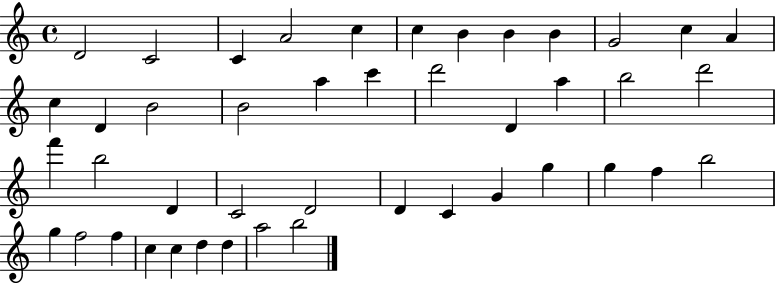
X:1
T:
M:C
L:1/8
K:C
D4 C4 | C2 A4 c2 | c2 B2 B2 B2 | G4 c2 A2 |
c2 D2 B4 | B4 a2 c'2 | d'4 D2 a2 | b4 d'4 |
f'2 b4 D2 | C4 D4 | D2 C2 G2 g2 | g2 f2 b4 |
g2 f4 f2 | c2 c2 d2 d2 | a4 b4 |]